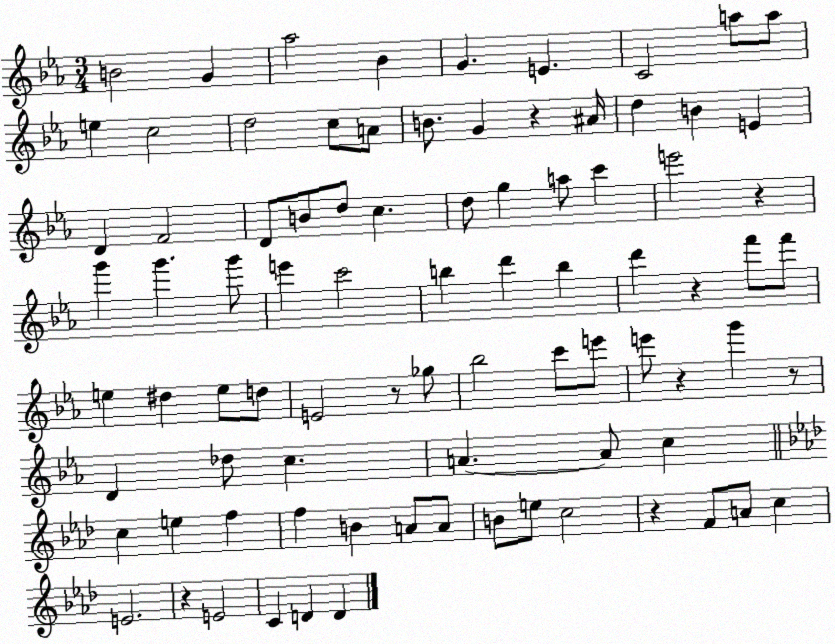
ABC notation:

X:1
T:
M:3/4
L:1/8
K:Eb
=B4 G2 | a4 B2 | G3 =E3 | C4 =a =a |
=e2 c4 | d4 c =A | =B3/2 G2 z2 ^A/2 | d2 =B2 =E2 |
D2 F4 | D =B d c3 | d g2 =a c'2 | =e'4 z2 |
g'2 g'3 g' | =e'2 c'4 | =b2 d'2 =b2 | d'2 z2 f' f' |
=e2 ^d2 =e =d | =E4 z _g | b4 c' =e' | =e' z2 g'2 z |
D2 _d c3 | =A3- =A c2 ||
K:Ab
c2 =e2 f2 | f2 =B2 =A =A | =B =e c4 | z2 F =A c2 |
=E6 | z2 =E4 | C2 =D2 =D2 |]